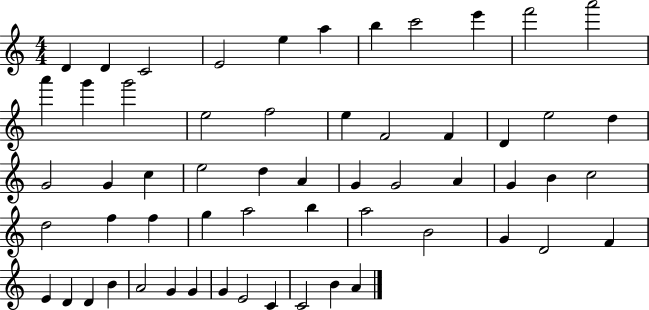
D4/q D4/q C4/h E4/h E5/q A5/q B5/q C6/h E6/q F6/h A6/h A6/q G6/q G6/h E5/h F5/h E5/q F4/h F4/q D4/q E5/h D5/q G4/h G4/q C5/q E5/h D5/q A4/q G4/q G4/h A4/q G4/q B4/q C5/h D5/h F5/q F5/q G5/q A5/h B5/q A5/h B4/h G4/q D4/h F4/q E4/q D4/q D4/q B4/q A4/h G4/q G4/q G4/q E4/h C4/q C4/h B4/q A4/q